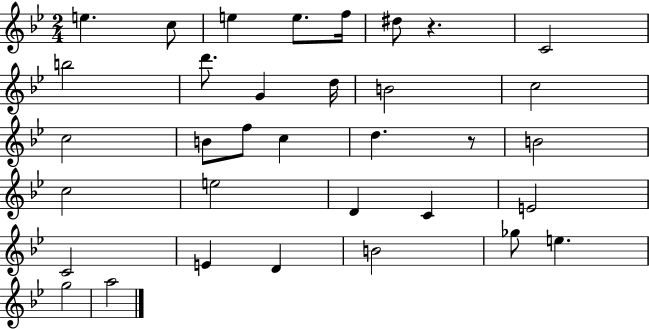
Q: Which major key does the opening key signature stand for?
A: Bb major